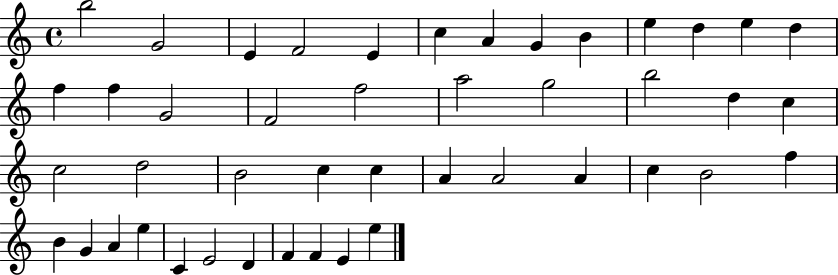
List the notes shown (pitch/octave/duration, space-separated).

B5/h G4/h E4/q F4/h E4/q C5/q A4/q G4/q B4/q E5/q D5/q E5/q D5/q F5/q F5/q G4/h F4/h F5/h A5/h G5/h B5/h D5/q C5/q C5/h D5/h B4/h C5/q C5/q A4/q A4/h A4/q C5/q B4/h F5/q B4/q G4/q A4/q E5/q C4/q E4/h D4/q F4/q F4/q E4/q E5/q